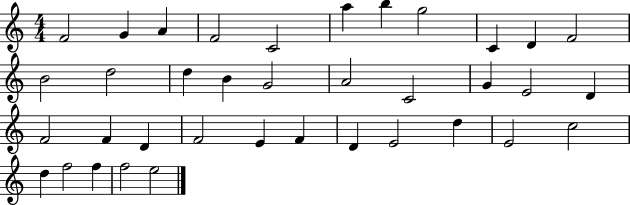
{
  \clef treble
  \numericTimeSignature
  \time 4/4
  \key c \major
  f'2 g'4 a'4 | f'2 c'2 | a''4 b''4 g''2 | c'4 d'4 f'2 | \break b'2 d''2 | d''4 b'4 g'2 | a'2 c'2 | g'4 e'2 d'4 | \break f'2 f'4 d'4 | f'2 e'4 f'4 | d'4 e'2 d''4 | e'2 c''2 | \break d''4 f''2 f''4 | f''2 e''2 | \bar "|."
}